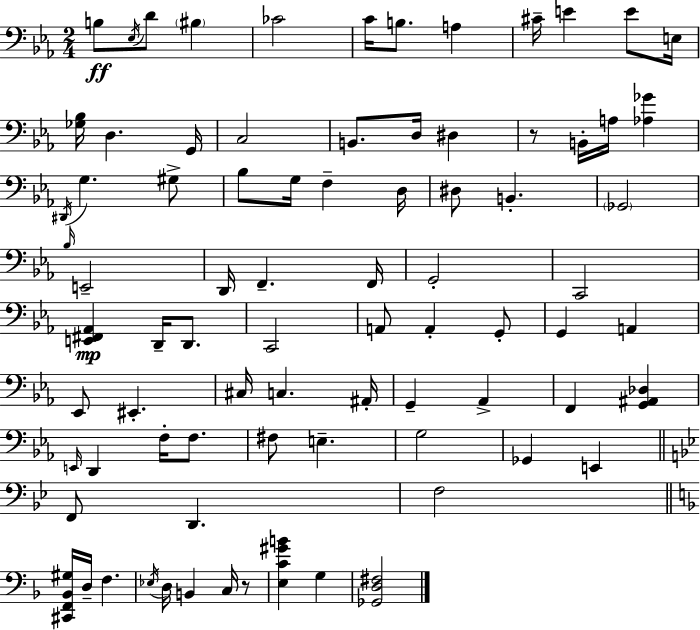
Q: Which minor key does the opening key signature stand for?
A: C minor